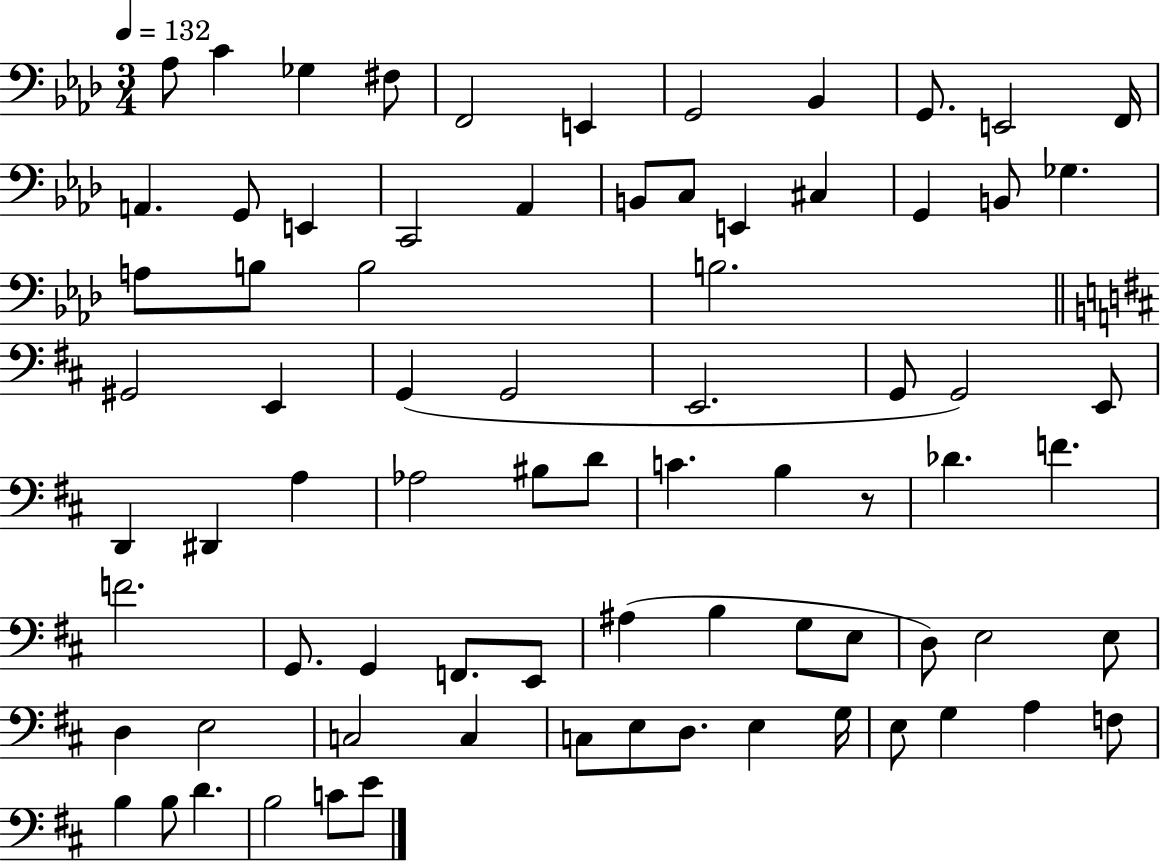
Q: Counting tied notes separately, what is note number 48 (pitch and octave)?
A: G2